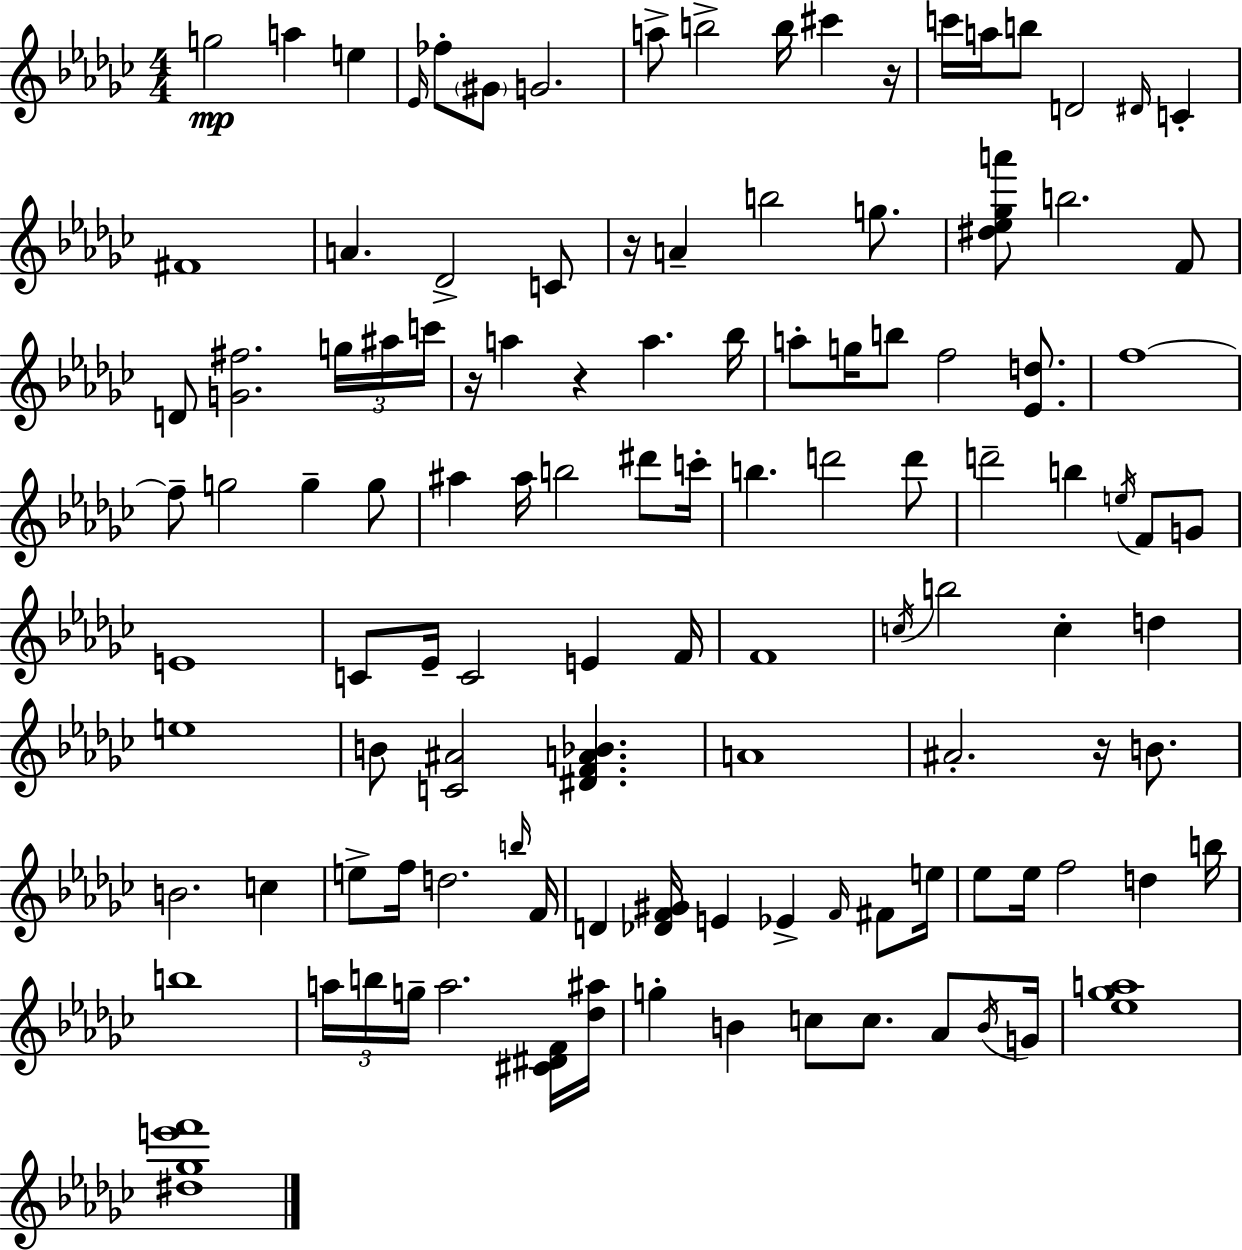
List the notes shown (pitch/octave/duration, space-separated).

G5/h A5/q E5/q {Eb4/s} Fb5/e G#4/e G4/h. A5/e B5/h B5/s C#6/q R/s C6/s A5/s B5/e D4/h {D#4/s} C4/q F#4/w A4/q. Db4/h C4/e R/s A4/q B5/h G5/e. [D#5,Eb5,Gb5,A6]/e B5/h. F4/e D4/e [G4,F#5]/h. 3(G5/s A#5/s C6/s) R/s A5/q R/q A5/q. Bb5/s A5/e G5/s B5/e F5/h [Eb4,D5]/e. F5/w F5/e G5/h G5/q G5/e A#5/q A#5/s B5/h D#6/e C6/s B5/q. D6/h D6/e D6/h B5/q {E5/s} F4/e G4/e E4/w C4/e Eb4/s C4/h E4/q F4/s F4/w {C5/s} B5/h C5/q D5/q E5/w B4/e [C4,A#4]/h [D#4,F4,A4,Bb4]/q. A4/w A#4/h. R/s B4/e. B4/h. C5/q E5/e F5/s D5/h. {B5/s} F4/s D4/q [Db4,F4,G#4]/s E4/q Eb4/q {F4/s} F#4/e E5/s Eb5/e Eb5/s F5/h D5/q B5/s B5/w 3(A5/s B5/s G5/s) A5/h. [C#4,D#4,F4]/s [Db5,A#5]/s G5/q B4/q C5/e C5/e. Ab4/e {B4/s} G4/s [Eb5,Gb5,A5]/w [D#5,Gb5,E6,F6]/w